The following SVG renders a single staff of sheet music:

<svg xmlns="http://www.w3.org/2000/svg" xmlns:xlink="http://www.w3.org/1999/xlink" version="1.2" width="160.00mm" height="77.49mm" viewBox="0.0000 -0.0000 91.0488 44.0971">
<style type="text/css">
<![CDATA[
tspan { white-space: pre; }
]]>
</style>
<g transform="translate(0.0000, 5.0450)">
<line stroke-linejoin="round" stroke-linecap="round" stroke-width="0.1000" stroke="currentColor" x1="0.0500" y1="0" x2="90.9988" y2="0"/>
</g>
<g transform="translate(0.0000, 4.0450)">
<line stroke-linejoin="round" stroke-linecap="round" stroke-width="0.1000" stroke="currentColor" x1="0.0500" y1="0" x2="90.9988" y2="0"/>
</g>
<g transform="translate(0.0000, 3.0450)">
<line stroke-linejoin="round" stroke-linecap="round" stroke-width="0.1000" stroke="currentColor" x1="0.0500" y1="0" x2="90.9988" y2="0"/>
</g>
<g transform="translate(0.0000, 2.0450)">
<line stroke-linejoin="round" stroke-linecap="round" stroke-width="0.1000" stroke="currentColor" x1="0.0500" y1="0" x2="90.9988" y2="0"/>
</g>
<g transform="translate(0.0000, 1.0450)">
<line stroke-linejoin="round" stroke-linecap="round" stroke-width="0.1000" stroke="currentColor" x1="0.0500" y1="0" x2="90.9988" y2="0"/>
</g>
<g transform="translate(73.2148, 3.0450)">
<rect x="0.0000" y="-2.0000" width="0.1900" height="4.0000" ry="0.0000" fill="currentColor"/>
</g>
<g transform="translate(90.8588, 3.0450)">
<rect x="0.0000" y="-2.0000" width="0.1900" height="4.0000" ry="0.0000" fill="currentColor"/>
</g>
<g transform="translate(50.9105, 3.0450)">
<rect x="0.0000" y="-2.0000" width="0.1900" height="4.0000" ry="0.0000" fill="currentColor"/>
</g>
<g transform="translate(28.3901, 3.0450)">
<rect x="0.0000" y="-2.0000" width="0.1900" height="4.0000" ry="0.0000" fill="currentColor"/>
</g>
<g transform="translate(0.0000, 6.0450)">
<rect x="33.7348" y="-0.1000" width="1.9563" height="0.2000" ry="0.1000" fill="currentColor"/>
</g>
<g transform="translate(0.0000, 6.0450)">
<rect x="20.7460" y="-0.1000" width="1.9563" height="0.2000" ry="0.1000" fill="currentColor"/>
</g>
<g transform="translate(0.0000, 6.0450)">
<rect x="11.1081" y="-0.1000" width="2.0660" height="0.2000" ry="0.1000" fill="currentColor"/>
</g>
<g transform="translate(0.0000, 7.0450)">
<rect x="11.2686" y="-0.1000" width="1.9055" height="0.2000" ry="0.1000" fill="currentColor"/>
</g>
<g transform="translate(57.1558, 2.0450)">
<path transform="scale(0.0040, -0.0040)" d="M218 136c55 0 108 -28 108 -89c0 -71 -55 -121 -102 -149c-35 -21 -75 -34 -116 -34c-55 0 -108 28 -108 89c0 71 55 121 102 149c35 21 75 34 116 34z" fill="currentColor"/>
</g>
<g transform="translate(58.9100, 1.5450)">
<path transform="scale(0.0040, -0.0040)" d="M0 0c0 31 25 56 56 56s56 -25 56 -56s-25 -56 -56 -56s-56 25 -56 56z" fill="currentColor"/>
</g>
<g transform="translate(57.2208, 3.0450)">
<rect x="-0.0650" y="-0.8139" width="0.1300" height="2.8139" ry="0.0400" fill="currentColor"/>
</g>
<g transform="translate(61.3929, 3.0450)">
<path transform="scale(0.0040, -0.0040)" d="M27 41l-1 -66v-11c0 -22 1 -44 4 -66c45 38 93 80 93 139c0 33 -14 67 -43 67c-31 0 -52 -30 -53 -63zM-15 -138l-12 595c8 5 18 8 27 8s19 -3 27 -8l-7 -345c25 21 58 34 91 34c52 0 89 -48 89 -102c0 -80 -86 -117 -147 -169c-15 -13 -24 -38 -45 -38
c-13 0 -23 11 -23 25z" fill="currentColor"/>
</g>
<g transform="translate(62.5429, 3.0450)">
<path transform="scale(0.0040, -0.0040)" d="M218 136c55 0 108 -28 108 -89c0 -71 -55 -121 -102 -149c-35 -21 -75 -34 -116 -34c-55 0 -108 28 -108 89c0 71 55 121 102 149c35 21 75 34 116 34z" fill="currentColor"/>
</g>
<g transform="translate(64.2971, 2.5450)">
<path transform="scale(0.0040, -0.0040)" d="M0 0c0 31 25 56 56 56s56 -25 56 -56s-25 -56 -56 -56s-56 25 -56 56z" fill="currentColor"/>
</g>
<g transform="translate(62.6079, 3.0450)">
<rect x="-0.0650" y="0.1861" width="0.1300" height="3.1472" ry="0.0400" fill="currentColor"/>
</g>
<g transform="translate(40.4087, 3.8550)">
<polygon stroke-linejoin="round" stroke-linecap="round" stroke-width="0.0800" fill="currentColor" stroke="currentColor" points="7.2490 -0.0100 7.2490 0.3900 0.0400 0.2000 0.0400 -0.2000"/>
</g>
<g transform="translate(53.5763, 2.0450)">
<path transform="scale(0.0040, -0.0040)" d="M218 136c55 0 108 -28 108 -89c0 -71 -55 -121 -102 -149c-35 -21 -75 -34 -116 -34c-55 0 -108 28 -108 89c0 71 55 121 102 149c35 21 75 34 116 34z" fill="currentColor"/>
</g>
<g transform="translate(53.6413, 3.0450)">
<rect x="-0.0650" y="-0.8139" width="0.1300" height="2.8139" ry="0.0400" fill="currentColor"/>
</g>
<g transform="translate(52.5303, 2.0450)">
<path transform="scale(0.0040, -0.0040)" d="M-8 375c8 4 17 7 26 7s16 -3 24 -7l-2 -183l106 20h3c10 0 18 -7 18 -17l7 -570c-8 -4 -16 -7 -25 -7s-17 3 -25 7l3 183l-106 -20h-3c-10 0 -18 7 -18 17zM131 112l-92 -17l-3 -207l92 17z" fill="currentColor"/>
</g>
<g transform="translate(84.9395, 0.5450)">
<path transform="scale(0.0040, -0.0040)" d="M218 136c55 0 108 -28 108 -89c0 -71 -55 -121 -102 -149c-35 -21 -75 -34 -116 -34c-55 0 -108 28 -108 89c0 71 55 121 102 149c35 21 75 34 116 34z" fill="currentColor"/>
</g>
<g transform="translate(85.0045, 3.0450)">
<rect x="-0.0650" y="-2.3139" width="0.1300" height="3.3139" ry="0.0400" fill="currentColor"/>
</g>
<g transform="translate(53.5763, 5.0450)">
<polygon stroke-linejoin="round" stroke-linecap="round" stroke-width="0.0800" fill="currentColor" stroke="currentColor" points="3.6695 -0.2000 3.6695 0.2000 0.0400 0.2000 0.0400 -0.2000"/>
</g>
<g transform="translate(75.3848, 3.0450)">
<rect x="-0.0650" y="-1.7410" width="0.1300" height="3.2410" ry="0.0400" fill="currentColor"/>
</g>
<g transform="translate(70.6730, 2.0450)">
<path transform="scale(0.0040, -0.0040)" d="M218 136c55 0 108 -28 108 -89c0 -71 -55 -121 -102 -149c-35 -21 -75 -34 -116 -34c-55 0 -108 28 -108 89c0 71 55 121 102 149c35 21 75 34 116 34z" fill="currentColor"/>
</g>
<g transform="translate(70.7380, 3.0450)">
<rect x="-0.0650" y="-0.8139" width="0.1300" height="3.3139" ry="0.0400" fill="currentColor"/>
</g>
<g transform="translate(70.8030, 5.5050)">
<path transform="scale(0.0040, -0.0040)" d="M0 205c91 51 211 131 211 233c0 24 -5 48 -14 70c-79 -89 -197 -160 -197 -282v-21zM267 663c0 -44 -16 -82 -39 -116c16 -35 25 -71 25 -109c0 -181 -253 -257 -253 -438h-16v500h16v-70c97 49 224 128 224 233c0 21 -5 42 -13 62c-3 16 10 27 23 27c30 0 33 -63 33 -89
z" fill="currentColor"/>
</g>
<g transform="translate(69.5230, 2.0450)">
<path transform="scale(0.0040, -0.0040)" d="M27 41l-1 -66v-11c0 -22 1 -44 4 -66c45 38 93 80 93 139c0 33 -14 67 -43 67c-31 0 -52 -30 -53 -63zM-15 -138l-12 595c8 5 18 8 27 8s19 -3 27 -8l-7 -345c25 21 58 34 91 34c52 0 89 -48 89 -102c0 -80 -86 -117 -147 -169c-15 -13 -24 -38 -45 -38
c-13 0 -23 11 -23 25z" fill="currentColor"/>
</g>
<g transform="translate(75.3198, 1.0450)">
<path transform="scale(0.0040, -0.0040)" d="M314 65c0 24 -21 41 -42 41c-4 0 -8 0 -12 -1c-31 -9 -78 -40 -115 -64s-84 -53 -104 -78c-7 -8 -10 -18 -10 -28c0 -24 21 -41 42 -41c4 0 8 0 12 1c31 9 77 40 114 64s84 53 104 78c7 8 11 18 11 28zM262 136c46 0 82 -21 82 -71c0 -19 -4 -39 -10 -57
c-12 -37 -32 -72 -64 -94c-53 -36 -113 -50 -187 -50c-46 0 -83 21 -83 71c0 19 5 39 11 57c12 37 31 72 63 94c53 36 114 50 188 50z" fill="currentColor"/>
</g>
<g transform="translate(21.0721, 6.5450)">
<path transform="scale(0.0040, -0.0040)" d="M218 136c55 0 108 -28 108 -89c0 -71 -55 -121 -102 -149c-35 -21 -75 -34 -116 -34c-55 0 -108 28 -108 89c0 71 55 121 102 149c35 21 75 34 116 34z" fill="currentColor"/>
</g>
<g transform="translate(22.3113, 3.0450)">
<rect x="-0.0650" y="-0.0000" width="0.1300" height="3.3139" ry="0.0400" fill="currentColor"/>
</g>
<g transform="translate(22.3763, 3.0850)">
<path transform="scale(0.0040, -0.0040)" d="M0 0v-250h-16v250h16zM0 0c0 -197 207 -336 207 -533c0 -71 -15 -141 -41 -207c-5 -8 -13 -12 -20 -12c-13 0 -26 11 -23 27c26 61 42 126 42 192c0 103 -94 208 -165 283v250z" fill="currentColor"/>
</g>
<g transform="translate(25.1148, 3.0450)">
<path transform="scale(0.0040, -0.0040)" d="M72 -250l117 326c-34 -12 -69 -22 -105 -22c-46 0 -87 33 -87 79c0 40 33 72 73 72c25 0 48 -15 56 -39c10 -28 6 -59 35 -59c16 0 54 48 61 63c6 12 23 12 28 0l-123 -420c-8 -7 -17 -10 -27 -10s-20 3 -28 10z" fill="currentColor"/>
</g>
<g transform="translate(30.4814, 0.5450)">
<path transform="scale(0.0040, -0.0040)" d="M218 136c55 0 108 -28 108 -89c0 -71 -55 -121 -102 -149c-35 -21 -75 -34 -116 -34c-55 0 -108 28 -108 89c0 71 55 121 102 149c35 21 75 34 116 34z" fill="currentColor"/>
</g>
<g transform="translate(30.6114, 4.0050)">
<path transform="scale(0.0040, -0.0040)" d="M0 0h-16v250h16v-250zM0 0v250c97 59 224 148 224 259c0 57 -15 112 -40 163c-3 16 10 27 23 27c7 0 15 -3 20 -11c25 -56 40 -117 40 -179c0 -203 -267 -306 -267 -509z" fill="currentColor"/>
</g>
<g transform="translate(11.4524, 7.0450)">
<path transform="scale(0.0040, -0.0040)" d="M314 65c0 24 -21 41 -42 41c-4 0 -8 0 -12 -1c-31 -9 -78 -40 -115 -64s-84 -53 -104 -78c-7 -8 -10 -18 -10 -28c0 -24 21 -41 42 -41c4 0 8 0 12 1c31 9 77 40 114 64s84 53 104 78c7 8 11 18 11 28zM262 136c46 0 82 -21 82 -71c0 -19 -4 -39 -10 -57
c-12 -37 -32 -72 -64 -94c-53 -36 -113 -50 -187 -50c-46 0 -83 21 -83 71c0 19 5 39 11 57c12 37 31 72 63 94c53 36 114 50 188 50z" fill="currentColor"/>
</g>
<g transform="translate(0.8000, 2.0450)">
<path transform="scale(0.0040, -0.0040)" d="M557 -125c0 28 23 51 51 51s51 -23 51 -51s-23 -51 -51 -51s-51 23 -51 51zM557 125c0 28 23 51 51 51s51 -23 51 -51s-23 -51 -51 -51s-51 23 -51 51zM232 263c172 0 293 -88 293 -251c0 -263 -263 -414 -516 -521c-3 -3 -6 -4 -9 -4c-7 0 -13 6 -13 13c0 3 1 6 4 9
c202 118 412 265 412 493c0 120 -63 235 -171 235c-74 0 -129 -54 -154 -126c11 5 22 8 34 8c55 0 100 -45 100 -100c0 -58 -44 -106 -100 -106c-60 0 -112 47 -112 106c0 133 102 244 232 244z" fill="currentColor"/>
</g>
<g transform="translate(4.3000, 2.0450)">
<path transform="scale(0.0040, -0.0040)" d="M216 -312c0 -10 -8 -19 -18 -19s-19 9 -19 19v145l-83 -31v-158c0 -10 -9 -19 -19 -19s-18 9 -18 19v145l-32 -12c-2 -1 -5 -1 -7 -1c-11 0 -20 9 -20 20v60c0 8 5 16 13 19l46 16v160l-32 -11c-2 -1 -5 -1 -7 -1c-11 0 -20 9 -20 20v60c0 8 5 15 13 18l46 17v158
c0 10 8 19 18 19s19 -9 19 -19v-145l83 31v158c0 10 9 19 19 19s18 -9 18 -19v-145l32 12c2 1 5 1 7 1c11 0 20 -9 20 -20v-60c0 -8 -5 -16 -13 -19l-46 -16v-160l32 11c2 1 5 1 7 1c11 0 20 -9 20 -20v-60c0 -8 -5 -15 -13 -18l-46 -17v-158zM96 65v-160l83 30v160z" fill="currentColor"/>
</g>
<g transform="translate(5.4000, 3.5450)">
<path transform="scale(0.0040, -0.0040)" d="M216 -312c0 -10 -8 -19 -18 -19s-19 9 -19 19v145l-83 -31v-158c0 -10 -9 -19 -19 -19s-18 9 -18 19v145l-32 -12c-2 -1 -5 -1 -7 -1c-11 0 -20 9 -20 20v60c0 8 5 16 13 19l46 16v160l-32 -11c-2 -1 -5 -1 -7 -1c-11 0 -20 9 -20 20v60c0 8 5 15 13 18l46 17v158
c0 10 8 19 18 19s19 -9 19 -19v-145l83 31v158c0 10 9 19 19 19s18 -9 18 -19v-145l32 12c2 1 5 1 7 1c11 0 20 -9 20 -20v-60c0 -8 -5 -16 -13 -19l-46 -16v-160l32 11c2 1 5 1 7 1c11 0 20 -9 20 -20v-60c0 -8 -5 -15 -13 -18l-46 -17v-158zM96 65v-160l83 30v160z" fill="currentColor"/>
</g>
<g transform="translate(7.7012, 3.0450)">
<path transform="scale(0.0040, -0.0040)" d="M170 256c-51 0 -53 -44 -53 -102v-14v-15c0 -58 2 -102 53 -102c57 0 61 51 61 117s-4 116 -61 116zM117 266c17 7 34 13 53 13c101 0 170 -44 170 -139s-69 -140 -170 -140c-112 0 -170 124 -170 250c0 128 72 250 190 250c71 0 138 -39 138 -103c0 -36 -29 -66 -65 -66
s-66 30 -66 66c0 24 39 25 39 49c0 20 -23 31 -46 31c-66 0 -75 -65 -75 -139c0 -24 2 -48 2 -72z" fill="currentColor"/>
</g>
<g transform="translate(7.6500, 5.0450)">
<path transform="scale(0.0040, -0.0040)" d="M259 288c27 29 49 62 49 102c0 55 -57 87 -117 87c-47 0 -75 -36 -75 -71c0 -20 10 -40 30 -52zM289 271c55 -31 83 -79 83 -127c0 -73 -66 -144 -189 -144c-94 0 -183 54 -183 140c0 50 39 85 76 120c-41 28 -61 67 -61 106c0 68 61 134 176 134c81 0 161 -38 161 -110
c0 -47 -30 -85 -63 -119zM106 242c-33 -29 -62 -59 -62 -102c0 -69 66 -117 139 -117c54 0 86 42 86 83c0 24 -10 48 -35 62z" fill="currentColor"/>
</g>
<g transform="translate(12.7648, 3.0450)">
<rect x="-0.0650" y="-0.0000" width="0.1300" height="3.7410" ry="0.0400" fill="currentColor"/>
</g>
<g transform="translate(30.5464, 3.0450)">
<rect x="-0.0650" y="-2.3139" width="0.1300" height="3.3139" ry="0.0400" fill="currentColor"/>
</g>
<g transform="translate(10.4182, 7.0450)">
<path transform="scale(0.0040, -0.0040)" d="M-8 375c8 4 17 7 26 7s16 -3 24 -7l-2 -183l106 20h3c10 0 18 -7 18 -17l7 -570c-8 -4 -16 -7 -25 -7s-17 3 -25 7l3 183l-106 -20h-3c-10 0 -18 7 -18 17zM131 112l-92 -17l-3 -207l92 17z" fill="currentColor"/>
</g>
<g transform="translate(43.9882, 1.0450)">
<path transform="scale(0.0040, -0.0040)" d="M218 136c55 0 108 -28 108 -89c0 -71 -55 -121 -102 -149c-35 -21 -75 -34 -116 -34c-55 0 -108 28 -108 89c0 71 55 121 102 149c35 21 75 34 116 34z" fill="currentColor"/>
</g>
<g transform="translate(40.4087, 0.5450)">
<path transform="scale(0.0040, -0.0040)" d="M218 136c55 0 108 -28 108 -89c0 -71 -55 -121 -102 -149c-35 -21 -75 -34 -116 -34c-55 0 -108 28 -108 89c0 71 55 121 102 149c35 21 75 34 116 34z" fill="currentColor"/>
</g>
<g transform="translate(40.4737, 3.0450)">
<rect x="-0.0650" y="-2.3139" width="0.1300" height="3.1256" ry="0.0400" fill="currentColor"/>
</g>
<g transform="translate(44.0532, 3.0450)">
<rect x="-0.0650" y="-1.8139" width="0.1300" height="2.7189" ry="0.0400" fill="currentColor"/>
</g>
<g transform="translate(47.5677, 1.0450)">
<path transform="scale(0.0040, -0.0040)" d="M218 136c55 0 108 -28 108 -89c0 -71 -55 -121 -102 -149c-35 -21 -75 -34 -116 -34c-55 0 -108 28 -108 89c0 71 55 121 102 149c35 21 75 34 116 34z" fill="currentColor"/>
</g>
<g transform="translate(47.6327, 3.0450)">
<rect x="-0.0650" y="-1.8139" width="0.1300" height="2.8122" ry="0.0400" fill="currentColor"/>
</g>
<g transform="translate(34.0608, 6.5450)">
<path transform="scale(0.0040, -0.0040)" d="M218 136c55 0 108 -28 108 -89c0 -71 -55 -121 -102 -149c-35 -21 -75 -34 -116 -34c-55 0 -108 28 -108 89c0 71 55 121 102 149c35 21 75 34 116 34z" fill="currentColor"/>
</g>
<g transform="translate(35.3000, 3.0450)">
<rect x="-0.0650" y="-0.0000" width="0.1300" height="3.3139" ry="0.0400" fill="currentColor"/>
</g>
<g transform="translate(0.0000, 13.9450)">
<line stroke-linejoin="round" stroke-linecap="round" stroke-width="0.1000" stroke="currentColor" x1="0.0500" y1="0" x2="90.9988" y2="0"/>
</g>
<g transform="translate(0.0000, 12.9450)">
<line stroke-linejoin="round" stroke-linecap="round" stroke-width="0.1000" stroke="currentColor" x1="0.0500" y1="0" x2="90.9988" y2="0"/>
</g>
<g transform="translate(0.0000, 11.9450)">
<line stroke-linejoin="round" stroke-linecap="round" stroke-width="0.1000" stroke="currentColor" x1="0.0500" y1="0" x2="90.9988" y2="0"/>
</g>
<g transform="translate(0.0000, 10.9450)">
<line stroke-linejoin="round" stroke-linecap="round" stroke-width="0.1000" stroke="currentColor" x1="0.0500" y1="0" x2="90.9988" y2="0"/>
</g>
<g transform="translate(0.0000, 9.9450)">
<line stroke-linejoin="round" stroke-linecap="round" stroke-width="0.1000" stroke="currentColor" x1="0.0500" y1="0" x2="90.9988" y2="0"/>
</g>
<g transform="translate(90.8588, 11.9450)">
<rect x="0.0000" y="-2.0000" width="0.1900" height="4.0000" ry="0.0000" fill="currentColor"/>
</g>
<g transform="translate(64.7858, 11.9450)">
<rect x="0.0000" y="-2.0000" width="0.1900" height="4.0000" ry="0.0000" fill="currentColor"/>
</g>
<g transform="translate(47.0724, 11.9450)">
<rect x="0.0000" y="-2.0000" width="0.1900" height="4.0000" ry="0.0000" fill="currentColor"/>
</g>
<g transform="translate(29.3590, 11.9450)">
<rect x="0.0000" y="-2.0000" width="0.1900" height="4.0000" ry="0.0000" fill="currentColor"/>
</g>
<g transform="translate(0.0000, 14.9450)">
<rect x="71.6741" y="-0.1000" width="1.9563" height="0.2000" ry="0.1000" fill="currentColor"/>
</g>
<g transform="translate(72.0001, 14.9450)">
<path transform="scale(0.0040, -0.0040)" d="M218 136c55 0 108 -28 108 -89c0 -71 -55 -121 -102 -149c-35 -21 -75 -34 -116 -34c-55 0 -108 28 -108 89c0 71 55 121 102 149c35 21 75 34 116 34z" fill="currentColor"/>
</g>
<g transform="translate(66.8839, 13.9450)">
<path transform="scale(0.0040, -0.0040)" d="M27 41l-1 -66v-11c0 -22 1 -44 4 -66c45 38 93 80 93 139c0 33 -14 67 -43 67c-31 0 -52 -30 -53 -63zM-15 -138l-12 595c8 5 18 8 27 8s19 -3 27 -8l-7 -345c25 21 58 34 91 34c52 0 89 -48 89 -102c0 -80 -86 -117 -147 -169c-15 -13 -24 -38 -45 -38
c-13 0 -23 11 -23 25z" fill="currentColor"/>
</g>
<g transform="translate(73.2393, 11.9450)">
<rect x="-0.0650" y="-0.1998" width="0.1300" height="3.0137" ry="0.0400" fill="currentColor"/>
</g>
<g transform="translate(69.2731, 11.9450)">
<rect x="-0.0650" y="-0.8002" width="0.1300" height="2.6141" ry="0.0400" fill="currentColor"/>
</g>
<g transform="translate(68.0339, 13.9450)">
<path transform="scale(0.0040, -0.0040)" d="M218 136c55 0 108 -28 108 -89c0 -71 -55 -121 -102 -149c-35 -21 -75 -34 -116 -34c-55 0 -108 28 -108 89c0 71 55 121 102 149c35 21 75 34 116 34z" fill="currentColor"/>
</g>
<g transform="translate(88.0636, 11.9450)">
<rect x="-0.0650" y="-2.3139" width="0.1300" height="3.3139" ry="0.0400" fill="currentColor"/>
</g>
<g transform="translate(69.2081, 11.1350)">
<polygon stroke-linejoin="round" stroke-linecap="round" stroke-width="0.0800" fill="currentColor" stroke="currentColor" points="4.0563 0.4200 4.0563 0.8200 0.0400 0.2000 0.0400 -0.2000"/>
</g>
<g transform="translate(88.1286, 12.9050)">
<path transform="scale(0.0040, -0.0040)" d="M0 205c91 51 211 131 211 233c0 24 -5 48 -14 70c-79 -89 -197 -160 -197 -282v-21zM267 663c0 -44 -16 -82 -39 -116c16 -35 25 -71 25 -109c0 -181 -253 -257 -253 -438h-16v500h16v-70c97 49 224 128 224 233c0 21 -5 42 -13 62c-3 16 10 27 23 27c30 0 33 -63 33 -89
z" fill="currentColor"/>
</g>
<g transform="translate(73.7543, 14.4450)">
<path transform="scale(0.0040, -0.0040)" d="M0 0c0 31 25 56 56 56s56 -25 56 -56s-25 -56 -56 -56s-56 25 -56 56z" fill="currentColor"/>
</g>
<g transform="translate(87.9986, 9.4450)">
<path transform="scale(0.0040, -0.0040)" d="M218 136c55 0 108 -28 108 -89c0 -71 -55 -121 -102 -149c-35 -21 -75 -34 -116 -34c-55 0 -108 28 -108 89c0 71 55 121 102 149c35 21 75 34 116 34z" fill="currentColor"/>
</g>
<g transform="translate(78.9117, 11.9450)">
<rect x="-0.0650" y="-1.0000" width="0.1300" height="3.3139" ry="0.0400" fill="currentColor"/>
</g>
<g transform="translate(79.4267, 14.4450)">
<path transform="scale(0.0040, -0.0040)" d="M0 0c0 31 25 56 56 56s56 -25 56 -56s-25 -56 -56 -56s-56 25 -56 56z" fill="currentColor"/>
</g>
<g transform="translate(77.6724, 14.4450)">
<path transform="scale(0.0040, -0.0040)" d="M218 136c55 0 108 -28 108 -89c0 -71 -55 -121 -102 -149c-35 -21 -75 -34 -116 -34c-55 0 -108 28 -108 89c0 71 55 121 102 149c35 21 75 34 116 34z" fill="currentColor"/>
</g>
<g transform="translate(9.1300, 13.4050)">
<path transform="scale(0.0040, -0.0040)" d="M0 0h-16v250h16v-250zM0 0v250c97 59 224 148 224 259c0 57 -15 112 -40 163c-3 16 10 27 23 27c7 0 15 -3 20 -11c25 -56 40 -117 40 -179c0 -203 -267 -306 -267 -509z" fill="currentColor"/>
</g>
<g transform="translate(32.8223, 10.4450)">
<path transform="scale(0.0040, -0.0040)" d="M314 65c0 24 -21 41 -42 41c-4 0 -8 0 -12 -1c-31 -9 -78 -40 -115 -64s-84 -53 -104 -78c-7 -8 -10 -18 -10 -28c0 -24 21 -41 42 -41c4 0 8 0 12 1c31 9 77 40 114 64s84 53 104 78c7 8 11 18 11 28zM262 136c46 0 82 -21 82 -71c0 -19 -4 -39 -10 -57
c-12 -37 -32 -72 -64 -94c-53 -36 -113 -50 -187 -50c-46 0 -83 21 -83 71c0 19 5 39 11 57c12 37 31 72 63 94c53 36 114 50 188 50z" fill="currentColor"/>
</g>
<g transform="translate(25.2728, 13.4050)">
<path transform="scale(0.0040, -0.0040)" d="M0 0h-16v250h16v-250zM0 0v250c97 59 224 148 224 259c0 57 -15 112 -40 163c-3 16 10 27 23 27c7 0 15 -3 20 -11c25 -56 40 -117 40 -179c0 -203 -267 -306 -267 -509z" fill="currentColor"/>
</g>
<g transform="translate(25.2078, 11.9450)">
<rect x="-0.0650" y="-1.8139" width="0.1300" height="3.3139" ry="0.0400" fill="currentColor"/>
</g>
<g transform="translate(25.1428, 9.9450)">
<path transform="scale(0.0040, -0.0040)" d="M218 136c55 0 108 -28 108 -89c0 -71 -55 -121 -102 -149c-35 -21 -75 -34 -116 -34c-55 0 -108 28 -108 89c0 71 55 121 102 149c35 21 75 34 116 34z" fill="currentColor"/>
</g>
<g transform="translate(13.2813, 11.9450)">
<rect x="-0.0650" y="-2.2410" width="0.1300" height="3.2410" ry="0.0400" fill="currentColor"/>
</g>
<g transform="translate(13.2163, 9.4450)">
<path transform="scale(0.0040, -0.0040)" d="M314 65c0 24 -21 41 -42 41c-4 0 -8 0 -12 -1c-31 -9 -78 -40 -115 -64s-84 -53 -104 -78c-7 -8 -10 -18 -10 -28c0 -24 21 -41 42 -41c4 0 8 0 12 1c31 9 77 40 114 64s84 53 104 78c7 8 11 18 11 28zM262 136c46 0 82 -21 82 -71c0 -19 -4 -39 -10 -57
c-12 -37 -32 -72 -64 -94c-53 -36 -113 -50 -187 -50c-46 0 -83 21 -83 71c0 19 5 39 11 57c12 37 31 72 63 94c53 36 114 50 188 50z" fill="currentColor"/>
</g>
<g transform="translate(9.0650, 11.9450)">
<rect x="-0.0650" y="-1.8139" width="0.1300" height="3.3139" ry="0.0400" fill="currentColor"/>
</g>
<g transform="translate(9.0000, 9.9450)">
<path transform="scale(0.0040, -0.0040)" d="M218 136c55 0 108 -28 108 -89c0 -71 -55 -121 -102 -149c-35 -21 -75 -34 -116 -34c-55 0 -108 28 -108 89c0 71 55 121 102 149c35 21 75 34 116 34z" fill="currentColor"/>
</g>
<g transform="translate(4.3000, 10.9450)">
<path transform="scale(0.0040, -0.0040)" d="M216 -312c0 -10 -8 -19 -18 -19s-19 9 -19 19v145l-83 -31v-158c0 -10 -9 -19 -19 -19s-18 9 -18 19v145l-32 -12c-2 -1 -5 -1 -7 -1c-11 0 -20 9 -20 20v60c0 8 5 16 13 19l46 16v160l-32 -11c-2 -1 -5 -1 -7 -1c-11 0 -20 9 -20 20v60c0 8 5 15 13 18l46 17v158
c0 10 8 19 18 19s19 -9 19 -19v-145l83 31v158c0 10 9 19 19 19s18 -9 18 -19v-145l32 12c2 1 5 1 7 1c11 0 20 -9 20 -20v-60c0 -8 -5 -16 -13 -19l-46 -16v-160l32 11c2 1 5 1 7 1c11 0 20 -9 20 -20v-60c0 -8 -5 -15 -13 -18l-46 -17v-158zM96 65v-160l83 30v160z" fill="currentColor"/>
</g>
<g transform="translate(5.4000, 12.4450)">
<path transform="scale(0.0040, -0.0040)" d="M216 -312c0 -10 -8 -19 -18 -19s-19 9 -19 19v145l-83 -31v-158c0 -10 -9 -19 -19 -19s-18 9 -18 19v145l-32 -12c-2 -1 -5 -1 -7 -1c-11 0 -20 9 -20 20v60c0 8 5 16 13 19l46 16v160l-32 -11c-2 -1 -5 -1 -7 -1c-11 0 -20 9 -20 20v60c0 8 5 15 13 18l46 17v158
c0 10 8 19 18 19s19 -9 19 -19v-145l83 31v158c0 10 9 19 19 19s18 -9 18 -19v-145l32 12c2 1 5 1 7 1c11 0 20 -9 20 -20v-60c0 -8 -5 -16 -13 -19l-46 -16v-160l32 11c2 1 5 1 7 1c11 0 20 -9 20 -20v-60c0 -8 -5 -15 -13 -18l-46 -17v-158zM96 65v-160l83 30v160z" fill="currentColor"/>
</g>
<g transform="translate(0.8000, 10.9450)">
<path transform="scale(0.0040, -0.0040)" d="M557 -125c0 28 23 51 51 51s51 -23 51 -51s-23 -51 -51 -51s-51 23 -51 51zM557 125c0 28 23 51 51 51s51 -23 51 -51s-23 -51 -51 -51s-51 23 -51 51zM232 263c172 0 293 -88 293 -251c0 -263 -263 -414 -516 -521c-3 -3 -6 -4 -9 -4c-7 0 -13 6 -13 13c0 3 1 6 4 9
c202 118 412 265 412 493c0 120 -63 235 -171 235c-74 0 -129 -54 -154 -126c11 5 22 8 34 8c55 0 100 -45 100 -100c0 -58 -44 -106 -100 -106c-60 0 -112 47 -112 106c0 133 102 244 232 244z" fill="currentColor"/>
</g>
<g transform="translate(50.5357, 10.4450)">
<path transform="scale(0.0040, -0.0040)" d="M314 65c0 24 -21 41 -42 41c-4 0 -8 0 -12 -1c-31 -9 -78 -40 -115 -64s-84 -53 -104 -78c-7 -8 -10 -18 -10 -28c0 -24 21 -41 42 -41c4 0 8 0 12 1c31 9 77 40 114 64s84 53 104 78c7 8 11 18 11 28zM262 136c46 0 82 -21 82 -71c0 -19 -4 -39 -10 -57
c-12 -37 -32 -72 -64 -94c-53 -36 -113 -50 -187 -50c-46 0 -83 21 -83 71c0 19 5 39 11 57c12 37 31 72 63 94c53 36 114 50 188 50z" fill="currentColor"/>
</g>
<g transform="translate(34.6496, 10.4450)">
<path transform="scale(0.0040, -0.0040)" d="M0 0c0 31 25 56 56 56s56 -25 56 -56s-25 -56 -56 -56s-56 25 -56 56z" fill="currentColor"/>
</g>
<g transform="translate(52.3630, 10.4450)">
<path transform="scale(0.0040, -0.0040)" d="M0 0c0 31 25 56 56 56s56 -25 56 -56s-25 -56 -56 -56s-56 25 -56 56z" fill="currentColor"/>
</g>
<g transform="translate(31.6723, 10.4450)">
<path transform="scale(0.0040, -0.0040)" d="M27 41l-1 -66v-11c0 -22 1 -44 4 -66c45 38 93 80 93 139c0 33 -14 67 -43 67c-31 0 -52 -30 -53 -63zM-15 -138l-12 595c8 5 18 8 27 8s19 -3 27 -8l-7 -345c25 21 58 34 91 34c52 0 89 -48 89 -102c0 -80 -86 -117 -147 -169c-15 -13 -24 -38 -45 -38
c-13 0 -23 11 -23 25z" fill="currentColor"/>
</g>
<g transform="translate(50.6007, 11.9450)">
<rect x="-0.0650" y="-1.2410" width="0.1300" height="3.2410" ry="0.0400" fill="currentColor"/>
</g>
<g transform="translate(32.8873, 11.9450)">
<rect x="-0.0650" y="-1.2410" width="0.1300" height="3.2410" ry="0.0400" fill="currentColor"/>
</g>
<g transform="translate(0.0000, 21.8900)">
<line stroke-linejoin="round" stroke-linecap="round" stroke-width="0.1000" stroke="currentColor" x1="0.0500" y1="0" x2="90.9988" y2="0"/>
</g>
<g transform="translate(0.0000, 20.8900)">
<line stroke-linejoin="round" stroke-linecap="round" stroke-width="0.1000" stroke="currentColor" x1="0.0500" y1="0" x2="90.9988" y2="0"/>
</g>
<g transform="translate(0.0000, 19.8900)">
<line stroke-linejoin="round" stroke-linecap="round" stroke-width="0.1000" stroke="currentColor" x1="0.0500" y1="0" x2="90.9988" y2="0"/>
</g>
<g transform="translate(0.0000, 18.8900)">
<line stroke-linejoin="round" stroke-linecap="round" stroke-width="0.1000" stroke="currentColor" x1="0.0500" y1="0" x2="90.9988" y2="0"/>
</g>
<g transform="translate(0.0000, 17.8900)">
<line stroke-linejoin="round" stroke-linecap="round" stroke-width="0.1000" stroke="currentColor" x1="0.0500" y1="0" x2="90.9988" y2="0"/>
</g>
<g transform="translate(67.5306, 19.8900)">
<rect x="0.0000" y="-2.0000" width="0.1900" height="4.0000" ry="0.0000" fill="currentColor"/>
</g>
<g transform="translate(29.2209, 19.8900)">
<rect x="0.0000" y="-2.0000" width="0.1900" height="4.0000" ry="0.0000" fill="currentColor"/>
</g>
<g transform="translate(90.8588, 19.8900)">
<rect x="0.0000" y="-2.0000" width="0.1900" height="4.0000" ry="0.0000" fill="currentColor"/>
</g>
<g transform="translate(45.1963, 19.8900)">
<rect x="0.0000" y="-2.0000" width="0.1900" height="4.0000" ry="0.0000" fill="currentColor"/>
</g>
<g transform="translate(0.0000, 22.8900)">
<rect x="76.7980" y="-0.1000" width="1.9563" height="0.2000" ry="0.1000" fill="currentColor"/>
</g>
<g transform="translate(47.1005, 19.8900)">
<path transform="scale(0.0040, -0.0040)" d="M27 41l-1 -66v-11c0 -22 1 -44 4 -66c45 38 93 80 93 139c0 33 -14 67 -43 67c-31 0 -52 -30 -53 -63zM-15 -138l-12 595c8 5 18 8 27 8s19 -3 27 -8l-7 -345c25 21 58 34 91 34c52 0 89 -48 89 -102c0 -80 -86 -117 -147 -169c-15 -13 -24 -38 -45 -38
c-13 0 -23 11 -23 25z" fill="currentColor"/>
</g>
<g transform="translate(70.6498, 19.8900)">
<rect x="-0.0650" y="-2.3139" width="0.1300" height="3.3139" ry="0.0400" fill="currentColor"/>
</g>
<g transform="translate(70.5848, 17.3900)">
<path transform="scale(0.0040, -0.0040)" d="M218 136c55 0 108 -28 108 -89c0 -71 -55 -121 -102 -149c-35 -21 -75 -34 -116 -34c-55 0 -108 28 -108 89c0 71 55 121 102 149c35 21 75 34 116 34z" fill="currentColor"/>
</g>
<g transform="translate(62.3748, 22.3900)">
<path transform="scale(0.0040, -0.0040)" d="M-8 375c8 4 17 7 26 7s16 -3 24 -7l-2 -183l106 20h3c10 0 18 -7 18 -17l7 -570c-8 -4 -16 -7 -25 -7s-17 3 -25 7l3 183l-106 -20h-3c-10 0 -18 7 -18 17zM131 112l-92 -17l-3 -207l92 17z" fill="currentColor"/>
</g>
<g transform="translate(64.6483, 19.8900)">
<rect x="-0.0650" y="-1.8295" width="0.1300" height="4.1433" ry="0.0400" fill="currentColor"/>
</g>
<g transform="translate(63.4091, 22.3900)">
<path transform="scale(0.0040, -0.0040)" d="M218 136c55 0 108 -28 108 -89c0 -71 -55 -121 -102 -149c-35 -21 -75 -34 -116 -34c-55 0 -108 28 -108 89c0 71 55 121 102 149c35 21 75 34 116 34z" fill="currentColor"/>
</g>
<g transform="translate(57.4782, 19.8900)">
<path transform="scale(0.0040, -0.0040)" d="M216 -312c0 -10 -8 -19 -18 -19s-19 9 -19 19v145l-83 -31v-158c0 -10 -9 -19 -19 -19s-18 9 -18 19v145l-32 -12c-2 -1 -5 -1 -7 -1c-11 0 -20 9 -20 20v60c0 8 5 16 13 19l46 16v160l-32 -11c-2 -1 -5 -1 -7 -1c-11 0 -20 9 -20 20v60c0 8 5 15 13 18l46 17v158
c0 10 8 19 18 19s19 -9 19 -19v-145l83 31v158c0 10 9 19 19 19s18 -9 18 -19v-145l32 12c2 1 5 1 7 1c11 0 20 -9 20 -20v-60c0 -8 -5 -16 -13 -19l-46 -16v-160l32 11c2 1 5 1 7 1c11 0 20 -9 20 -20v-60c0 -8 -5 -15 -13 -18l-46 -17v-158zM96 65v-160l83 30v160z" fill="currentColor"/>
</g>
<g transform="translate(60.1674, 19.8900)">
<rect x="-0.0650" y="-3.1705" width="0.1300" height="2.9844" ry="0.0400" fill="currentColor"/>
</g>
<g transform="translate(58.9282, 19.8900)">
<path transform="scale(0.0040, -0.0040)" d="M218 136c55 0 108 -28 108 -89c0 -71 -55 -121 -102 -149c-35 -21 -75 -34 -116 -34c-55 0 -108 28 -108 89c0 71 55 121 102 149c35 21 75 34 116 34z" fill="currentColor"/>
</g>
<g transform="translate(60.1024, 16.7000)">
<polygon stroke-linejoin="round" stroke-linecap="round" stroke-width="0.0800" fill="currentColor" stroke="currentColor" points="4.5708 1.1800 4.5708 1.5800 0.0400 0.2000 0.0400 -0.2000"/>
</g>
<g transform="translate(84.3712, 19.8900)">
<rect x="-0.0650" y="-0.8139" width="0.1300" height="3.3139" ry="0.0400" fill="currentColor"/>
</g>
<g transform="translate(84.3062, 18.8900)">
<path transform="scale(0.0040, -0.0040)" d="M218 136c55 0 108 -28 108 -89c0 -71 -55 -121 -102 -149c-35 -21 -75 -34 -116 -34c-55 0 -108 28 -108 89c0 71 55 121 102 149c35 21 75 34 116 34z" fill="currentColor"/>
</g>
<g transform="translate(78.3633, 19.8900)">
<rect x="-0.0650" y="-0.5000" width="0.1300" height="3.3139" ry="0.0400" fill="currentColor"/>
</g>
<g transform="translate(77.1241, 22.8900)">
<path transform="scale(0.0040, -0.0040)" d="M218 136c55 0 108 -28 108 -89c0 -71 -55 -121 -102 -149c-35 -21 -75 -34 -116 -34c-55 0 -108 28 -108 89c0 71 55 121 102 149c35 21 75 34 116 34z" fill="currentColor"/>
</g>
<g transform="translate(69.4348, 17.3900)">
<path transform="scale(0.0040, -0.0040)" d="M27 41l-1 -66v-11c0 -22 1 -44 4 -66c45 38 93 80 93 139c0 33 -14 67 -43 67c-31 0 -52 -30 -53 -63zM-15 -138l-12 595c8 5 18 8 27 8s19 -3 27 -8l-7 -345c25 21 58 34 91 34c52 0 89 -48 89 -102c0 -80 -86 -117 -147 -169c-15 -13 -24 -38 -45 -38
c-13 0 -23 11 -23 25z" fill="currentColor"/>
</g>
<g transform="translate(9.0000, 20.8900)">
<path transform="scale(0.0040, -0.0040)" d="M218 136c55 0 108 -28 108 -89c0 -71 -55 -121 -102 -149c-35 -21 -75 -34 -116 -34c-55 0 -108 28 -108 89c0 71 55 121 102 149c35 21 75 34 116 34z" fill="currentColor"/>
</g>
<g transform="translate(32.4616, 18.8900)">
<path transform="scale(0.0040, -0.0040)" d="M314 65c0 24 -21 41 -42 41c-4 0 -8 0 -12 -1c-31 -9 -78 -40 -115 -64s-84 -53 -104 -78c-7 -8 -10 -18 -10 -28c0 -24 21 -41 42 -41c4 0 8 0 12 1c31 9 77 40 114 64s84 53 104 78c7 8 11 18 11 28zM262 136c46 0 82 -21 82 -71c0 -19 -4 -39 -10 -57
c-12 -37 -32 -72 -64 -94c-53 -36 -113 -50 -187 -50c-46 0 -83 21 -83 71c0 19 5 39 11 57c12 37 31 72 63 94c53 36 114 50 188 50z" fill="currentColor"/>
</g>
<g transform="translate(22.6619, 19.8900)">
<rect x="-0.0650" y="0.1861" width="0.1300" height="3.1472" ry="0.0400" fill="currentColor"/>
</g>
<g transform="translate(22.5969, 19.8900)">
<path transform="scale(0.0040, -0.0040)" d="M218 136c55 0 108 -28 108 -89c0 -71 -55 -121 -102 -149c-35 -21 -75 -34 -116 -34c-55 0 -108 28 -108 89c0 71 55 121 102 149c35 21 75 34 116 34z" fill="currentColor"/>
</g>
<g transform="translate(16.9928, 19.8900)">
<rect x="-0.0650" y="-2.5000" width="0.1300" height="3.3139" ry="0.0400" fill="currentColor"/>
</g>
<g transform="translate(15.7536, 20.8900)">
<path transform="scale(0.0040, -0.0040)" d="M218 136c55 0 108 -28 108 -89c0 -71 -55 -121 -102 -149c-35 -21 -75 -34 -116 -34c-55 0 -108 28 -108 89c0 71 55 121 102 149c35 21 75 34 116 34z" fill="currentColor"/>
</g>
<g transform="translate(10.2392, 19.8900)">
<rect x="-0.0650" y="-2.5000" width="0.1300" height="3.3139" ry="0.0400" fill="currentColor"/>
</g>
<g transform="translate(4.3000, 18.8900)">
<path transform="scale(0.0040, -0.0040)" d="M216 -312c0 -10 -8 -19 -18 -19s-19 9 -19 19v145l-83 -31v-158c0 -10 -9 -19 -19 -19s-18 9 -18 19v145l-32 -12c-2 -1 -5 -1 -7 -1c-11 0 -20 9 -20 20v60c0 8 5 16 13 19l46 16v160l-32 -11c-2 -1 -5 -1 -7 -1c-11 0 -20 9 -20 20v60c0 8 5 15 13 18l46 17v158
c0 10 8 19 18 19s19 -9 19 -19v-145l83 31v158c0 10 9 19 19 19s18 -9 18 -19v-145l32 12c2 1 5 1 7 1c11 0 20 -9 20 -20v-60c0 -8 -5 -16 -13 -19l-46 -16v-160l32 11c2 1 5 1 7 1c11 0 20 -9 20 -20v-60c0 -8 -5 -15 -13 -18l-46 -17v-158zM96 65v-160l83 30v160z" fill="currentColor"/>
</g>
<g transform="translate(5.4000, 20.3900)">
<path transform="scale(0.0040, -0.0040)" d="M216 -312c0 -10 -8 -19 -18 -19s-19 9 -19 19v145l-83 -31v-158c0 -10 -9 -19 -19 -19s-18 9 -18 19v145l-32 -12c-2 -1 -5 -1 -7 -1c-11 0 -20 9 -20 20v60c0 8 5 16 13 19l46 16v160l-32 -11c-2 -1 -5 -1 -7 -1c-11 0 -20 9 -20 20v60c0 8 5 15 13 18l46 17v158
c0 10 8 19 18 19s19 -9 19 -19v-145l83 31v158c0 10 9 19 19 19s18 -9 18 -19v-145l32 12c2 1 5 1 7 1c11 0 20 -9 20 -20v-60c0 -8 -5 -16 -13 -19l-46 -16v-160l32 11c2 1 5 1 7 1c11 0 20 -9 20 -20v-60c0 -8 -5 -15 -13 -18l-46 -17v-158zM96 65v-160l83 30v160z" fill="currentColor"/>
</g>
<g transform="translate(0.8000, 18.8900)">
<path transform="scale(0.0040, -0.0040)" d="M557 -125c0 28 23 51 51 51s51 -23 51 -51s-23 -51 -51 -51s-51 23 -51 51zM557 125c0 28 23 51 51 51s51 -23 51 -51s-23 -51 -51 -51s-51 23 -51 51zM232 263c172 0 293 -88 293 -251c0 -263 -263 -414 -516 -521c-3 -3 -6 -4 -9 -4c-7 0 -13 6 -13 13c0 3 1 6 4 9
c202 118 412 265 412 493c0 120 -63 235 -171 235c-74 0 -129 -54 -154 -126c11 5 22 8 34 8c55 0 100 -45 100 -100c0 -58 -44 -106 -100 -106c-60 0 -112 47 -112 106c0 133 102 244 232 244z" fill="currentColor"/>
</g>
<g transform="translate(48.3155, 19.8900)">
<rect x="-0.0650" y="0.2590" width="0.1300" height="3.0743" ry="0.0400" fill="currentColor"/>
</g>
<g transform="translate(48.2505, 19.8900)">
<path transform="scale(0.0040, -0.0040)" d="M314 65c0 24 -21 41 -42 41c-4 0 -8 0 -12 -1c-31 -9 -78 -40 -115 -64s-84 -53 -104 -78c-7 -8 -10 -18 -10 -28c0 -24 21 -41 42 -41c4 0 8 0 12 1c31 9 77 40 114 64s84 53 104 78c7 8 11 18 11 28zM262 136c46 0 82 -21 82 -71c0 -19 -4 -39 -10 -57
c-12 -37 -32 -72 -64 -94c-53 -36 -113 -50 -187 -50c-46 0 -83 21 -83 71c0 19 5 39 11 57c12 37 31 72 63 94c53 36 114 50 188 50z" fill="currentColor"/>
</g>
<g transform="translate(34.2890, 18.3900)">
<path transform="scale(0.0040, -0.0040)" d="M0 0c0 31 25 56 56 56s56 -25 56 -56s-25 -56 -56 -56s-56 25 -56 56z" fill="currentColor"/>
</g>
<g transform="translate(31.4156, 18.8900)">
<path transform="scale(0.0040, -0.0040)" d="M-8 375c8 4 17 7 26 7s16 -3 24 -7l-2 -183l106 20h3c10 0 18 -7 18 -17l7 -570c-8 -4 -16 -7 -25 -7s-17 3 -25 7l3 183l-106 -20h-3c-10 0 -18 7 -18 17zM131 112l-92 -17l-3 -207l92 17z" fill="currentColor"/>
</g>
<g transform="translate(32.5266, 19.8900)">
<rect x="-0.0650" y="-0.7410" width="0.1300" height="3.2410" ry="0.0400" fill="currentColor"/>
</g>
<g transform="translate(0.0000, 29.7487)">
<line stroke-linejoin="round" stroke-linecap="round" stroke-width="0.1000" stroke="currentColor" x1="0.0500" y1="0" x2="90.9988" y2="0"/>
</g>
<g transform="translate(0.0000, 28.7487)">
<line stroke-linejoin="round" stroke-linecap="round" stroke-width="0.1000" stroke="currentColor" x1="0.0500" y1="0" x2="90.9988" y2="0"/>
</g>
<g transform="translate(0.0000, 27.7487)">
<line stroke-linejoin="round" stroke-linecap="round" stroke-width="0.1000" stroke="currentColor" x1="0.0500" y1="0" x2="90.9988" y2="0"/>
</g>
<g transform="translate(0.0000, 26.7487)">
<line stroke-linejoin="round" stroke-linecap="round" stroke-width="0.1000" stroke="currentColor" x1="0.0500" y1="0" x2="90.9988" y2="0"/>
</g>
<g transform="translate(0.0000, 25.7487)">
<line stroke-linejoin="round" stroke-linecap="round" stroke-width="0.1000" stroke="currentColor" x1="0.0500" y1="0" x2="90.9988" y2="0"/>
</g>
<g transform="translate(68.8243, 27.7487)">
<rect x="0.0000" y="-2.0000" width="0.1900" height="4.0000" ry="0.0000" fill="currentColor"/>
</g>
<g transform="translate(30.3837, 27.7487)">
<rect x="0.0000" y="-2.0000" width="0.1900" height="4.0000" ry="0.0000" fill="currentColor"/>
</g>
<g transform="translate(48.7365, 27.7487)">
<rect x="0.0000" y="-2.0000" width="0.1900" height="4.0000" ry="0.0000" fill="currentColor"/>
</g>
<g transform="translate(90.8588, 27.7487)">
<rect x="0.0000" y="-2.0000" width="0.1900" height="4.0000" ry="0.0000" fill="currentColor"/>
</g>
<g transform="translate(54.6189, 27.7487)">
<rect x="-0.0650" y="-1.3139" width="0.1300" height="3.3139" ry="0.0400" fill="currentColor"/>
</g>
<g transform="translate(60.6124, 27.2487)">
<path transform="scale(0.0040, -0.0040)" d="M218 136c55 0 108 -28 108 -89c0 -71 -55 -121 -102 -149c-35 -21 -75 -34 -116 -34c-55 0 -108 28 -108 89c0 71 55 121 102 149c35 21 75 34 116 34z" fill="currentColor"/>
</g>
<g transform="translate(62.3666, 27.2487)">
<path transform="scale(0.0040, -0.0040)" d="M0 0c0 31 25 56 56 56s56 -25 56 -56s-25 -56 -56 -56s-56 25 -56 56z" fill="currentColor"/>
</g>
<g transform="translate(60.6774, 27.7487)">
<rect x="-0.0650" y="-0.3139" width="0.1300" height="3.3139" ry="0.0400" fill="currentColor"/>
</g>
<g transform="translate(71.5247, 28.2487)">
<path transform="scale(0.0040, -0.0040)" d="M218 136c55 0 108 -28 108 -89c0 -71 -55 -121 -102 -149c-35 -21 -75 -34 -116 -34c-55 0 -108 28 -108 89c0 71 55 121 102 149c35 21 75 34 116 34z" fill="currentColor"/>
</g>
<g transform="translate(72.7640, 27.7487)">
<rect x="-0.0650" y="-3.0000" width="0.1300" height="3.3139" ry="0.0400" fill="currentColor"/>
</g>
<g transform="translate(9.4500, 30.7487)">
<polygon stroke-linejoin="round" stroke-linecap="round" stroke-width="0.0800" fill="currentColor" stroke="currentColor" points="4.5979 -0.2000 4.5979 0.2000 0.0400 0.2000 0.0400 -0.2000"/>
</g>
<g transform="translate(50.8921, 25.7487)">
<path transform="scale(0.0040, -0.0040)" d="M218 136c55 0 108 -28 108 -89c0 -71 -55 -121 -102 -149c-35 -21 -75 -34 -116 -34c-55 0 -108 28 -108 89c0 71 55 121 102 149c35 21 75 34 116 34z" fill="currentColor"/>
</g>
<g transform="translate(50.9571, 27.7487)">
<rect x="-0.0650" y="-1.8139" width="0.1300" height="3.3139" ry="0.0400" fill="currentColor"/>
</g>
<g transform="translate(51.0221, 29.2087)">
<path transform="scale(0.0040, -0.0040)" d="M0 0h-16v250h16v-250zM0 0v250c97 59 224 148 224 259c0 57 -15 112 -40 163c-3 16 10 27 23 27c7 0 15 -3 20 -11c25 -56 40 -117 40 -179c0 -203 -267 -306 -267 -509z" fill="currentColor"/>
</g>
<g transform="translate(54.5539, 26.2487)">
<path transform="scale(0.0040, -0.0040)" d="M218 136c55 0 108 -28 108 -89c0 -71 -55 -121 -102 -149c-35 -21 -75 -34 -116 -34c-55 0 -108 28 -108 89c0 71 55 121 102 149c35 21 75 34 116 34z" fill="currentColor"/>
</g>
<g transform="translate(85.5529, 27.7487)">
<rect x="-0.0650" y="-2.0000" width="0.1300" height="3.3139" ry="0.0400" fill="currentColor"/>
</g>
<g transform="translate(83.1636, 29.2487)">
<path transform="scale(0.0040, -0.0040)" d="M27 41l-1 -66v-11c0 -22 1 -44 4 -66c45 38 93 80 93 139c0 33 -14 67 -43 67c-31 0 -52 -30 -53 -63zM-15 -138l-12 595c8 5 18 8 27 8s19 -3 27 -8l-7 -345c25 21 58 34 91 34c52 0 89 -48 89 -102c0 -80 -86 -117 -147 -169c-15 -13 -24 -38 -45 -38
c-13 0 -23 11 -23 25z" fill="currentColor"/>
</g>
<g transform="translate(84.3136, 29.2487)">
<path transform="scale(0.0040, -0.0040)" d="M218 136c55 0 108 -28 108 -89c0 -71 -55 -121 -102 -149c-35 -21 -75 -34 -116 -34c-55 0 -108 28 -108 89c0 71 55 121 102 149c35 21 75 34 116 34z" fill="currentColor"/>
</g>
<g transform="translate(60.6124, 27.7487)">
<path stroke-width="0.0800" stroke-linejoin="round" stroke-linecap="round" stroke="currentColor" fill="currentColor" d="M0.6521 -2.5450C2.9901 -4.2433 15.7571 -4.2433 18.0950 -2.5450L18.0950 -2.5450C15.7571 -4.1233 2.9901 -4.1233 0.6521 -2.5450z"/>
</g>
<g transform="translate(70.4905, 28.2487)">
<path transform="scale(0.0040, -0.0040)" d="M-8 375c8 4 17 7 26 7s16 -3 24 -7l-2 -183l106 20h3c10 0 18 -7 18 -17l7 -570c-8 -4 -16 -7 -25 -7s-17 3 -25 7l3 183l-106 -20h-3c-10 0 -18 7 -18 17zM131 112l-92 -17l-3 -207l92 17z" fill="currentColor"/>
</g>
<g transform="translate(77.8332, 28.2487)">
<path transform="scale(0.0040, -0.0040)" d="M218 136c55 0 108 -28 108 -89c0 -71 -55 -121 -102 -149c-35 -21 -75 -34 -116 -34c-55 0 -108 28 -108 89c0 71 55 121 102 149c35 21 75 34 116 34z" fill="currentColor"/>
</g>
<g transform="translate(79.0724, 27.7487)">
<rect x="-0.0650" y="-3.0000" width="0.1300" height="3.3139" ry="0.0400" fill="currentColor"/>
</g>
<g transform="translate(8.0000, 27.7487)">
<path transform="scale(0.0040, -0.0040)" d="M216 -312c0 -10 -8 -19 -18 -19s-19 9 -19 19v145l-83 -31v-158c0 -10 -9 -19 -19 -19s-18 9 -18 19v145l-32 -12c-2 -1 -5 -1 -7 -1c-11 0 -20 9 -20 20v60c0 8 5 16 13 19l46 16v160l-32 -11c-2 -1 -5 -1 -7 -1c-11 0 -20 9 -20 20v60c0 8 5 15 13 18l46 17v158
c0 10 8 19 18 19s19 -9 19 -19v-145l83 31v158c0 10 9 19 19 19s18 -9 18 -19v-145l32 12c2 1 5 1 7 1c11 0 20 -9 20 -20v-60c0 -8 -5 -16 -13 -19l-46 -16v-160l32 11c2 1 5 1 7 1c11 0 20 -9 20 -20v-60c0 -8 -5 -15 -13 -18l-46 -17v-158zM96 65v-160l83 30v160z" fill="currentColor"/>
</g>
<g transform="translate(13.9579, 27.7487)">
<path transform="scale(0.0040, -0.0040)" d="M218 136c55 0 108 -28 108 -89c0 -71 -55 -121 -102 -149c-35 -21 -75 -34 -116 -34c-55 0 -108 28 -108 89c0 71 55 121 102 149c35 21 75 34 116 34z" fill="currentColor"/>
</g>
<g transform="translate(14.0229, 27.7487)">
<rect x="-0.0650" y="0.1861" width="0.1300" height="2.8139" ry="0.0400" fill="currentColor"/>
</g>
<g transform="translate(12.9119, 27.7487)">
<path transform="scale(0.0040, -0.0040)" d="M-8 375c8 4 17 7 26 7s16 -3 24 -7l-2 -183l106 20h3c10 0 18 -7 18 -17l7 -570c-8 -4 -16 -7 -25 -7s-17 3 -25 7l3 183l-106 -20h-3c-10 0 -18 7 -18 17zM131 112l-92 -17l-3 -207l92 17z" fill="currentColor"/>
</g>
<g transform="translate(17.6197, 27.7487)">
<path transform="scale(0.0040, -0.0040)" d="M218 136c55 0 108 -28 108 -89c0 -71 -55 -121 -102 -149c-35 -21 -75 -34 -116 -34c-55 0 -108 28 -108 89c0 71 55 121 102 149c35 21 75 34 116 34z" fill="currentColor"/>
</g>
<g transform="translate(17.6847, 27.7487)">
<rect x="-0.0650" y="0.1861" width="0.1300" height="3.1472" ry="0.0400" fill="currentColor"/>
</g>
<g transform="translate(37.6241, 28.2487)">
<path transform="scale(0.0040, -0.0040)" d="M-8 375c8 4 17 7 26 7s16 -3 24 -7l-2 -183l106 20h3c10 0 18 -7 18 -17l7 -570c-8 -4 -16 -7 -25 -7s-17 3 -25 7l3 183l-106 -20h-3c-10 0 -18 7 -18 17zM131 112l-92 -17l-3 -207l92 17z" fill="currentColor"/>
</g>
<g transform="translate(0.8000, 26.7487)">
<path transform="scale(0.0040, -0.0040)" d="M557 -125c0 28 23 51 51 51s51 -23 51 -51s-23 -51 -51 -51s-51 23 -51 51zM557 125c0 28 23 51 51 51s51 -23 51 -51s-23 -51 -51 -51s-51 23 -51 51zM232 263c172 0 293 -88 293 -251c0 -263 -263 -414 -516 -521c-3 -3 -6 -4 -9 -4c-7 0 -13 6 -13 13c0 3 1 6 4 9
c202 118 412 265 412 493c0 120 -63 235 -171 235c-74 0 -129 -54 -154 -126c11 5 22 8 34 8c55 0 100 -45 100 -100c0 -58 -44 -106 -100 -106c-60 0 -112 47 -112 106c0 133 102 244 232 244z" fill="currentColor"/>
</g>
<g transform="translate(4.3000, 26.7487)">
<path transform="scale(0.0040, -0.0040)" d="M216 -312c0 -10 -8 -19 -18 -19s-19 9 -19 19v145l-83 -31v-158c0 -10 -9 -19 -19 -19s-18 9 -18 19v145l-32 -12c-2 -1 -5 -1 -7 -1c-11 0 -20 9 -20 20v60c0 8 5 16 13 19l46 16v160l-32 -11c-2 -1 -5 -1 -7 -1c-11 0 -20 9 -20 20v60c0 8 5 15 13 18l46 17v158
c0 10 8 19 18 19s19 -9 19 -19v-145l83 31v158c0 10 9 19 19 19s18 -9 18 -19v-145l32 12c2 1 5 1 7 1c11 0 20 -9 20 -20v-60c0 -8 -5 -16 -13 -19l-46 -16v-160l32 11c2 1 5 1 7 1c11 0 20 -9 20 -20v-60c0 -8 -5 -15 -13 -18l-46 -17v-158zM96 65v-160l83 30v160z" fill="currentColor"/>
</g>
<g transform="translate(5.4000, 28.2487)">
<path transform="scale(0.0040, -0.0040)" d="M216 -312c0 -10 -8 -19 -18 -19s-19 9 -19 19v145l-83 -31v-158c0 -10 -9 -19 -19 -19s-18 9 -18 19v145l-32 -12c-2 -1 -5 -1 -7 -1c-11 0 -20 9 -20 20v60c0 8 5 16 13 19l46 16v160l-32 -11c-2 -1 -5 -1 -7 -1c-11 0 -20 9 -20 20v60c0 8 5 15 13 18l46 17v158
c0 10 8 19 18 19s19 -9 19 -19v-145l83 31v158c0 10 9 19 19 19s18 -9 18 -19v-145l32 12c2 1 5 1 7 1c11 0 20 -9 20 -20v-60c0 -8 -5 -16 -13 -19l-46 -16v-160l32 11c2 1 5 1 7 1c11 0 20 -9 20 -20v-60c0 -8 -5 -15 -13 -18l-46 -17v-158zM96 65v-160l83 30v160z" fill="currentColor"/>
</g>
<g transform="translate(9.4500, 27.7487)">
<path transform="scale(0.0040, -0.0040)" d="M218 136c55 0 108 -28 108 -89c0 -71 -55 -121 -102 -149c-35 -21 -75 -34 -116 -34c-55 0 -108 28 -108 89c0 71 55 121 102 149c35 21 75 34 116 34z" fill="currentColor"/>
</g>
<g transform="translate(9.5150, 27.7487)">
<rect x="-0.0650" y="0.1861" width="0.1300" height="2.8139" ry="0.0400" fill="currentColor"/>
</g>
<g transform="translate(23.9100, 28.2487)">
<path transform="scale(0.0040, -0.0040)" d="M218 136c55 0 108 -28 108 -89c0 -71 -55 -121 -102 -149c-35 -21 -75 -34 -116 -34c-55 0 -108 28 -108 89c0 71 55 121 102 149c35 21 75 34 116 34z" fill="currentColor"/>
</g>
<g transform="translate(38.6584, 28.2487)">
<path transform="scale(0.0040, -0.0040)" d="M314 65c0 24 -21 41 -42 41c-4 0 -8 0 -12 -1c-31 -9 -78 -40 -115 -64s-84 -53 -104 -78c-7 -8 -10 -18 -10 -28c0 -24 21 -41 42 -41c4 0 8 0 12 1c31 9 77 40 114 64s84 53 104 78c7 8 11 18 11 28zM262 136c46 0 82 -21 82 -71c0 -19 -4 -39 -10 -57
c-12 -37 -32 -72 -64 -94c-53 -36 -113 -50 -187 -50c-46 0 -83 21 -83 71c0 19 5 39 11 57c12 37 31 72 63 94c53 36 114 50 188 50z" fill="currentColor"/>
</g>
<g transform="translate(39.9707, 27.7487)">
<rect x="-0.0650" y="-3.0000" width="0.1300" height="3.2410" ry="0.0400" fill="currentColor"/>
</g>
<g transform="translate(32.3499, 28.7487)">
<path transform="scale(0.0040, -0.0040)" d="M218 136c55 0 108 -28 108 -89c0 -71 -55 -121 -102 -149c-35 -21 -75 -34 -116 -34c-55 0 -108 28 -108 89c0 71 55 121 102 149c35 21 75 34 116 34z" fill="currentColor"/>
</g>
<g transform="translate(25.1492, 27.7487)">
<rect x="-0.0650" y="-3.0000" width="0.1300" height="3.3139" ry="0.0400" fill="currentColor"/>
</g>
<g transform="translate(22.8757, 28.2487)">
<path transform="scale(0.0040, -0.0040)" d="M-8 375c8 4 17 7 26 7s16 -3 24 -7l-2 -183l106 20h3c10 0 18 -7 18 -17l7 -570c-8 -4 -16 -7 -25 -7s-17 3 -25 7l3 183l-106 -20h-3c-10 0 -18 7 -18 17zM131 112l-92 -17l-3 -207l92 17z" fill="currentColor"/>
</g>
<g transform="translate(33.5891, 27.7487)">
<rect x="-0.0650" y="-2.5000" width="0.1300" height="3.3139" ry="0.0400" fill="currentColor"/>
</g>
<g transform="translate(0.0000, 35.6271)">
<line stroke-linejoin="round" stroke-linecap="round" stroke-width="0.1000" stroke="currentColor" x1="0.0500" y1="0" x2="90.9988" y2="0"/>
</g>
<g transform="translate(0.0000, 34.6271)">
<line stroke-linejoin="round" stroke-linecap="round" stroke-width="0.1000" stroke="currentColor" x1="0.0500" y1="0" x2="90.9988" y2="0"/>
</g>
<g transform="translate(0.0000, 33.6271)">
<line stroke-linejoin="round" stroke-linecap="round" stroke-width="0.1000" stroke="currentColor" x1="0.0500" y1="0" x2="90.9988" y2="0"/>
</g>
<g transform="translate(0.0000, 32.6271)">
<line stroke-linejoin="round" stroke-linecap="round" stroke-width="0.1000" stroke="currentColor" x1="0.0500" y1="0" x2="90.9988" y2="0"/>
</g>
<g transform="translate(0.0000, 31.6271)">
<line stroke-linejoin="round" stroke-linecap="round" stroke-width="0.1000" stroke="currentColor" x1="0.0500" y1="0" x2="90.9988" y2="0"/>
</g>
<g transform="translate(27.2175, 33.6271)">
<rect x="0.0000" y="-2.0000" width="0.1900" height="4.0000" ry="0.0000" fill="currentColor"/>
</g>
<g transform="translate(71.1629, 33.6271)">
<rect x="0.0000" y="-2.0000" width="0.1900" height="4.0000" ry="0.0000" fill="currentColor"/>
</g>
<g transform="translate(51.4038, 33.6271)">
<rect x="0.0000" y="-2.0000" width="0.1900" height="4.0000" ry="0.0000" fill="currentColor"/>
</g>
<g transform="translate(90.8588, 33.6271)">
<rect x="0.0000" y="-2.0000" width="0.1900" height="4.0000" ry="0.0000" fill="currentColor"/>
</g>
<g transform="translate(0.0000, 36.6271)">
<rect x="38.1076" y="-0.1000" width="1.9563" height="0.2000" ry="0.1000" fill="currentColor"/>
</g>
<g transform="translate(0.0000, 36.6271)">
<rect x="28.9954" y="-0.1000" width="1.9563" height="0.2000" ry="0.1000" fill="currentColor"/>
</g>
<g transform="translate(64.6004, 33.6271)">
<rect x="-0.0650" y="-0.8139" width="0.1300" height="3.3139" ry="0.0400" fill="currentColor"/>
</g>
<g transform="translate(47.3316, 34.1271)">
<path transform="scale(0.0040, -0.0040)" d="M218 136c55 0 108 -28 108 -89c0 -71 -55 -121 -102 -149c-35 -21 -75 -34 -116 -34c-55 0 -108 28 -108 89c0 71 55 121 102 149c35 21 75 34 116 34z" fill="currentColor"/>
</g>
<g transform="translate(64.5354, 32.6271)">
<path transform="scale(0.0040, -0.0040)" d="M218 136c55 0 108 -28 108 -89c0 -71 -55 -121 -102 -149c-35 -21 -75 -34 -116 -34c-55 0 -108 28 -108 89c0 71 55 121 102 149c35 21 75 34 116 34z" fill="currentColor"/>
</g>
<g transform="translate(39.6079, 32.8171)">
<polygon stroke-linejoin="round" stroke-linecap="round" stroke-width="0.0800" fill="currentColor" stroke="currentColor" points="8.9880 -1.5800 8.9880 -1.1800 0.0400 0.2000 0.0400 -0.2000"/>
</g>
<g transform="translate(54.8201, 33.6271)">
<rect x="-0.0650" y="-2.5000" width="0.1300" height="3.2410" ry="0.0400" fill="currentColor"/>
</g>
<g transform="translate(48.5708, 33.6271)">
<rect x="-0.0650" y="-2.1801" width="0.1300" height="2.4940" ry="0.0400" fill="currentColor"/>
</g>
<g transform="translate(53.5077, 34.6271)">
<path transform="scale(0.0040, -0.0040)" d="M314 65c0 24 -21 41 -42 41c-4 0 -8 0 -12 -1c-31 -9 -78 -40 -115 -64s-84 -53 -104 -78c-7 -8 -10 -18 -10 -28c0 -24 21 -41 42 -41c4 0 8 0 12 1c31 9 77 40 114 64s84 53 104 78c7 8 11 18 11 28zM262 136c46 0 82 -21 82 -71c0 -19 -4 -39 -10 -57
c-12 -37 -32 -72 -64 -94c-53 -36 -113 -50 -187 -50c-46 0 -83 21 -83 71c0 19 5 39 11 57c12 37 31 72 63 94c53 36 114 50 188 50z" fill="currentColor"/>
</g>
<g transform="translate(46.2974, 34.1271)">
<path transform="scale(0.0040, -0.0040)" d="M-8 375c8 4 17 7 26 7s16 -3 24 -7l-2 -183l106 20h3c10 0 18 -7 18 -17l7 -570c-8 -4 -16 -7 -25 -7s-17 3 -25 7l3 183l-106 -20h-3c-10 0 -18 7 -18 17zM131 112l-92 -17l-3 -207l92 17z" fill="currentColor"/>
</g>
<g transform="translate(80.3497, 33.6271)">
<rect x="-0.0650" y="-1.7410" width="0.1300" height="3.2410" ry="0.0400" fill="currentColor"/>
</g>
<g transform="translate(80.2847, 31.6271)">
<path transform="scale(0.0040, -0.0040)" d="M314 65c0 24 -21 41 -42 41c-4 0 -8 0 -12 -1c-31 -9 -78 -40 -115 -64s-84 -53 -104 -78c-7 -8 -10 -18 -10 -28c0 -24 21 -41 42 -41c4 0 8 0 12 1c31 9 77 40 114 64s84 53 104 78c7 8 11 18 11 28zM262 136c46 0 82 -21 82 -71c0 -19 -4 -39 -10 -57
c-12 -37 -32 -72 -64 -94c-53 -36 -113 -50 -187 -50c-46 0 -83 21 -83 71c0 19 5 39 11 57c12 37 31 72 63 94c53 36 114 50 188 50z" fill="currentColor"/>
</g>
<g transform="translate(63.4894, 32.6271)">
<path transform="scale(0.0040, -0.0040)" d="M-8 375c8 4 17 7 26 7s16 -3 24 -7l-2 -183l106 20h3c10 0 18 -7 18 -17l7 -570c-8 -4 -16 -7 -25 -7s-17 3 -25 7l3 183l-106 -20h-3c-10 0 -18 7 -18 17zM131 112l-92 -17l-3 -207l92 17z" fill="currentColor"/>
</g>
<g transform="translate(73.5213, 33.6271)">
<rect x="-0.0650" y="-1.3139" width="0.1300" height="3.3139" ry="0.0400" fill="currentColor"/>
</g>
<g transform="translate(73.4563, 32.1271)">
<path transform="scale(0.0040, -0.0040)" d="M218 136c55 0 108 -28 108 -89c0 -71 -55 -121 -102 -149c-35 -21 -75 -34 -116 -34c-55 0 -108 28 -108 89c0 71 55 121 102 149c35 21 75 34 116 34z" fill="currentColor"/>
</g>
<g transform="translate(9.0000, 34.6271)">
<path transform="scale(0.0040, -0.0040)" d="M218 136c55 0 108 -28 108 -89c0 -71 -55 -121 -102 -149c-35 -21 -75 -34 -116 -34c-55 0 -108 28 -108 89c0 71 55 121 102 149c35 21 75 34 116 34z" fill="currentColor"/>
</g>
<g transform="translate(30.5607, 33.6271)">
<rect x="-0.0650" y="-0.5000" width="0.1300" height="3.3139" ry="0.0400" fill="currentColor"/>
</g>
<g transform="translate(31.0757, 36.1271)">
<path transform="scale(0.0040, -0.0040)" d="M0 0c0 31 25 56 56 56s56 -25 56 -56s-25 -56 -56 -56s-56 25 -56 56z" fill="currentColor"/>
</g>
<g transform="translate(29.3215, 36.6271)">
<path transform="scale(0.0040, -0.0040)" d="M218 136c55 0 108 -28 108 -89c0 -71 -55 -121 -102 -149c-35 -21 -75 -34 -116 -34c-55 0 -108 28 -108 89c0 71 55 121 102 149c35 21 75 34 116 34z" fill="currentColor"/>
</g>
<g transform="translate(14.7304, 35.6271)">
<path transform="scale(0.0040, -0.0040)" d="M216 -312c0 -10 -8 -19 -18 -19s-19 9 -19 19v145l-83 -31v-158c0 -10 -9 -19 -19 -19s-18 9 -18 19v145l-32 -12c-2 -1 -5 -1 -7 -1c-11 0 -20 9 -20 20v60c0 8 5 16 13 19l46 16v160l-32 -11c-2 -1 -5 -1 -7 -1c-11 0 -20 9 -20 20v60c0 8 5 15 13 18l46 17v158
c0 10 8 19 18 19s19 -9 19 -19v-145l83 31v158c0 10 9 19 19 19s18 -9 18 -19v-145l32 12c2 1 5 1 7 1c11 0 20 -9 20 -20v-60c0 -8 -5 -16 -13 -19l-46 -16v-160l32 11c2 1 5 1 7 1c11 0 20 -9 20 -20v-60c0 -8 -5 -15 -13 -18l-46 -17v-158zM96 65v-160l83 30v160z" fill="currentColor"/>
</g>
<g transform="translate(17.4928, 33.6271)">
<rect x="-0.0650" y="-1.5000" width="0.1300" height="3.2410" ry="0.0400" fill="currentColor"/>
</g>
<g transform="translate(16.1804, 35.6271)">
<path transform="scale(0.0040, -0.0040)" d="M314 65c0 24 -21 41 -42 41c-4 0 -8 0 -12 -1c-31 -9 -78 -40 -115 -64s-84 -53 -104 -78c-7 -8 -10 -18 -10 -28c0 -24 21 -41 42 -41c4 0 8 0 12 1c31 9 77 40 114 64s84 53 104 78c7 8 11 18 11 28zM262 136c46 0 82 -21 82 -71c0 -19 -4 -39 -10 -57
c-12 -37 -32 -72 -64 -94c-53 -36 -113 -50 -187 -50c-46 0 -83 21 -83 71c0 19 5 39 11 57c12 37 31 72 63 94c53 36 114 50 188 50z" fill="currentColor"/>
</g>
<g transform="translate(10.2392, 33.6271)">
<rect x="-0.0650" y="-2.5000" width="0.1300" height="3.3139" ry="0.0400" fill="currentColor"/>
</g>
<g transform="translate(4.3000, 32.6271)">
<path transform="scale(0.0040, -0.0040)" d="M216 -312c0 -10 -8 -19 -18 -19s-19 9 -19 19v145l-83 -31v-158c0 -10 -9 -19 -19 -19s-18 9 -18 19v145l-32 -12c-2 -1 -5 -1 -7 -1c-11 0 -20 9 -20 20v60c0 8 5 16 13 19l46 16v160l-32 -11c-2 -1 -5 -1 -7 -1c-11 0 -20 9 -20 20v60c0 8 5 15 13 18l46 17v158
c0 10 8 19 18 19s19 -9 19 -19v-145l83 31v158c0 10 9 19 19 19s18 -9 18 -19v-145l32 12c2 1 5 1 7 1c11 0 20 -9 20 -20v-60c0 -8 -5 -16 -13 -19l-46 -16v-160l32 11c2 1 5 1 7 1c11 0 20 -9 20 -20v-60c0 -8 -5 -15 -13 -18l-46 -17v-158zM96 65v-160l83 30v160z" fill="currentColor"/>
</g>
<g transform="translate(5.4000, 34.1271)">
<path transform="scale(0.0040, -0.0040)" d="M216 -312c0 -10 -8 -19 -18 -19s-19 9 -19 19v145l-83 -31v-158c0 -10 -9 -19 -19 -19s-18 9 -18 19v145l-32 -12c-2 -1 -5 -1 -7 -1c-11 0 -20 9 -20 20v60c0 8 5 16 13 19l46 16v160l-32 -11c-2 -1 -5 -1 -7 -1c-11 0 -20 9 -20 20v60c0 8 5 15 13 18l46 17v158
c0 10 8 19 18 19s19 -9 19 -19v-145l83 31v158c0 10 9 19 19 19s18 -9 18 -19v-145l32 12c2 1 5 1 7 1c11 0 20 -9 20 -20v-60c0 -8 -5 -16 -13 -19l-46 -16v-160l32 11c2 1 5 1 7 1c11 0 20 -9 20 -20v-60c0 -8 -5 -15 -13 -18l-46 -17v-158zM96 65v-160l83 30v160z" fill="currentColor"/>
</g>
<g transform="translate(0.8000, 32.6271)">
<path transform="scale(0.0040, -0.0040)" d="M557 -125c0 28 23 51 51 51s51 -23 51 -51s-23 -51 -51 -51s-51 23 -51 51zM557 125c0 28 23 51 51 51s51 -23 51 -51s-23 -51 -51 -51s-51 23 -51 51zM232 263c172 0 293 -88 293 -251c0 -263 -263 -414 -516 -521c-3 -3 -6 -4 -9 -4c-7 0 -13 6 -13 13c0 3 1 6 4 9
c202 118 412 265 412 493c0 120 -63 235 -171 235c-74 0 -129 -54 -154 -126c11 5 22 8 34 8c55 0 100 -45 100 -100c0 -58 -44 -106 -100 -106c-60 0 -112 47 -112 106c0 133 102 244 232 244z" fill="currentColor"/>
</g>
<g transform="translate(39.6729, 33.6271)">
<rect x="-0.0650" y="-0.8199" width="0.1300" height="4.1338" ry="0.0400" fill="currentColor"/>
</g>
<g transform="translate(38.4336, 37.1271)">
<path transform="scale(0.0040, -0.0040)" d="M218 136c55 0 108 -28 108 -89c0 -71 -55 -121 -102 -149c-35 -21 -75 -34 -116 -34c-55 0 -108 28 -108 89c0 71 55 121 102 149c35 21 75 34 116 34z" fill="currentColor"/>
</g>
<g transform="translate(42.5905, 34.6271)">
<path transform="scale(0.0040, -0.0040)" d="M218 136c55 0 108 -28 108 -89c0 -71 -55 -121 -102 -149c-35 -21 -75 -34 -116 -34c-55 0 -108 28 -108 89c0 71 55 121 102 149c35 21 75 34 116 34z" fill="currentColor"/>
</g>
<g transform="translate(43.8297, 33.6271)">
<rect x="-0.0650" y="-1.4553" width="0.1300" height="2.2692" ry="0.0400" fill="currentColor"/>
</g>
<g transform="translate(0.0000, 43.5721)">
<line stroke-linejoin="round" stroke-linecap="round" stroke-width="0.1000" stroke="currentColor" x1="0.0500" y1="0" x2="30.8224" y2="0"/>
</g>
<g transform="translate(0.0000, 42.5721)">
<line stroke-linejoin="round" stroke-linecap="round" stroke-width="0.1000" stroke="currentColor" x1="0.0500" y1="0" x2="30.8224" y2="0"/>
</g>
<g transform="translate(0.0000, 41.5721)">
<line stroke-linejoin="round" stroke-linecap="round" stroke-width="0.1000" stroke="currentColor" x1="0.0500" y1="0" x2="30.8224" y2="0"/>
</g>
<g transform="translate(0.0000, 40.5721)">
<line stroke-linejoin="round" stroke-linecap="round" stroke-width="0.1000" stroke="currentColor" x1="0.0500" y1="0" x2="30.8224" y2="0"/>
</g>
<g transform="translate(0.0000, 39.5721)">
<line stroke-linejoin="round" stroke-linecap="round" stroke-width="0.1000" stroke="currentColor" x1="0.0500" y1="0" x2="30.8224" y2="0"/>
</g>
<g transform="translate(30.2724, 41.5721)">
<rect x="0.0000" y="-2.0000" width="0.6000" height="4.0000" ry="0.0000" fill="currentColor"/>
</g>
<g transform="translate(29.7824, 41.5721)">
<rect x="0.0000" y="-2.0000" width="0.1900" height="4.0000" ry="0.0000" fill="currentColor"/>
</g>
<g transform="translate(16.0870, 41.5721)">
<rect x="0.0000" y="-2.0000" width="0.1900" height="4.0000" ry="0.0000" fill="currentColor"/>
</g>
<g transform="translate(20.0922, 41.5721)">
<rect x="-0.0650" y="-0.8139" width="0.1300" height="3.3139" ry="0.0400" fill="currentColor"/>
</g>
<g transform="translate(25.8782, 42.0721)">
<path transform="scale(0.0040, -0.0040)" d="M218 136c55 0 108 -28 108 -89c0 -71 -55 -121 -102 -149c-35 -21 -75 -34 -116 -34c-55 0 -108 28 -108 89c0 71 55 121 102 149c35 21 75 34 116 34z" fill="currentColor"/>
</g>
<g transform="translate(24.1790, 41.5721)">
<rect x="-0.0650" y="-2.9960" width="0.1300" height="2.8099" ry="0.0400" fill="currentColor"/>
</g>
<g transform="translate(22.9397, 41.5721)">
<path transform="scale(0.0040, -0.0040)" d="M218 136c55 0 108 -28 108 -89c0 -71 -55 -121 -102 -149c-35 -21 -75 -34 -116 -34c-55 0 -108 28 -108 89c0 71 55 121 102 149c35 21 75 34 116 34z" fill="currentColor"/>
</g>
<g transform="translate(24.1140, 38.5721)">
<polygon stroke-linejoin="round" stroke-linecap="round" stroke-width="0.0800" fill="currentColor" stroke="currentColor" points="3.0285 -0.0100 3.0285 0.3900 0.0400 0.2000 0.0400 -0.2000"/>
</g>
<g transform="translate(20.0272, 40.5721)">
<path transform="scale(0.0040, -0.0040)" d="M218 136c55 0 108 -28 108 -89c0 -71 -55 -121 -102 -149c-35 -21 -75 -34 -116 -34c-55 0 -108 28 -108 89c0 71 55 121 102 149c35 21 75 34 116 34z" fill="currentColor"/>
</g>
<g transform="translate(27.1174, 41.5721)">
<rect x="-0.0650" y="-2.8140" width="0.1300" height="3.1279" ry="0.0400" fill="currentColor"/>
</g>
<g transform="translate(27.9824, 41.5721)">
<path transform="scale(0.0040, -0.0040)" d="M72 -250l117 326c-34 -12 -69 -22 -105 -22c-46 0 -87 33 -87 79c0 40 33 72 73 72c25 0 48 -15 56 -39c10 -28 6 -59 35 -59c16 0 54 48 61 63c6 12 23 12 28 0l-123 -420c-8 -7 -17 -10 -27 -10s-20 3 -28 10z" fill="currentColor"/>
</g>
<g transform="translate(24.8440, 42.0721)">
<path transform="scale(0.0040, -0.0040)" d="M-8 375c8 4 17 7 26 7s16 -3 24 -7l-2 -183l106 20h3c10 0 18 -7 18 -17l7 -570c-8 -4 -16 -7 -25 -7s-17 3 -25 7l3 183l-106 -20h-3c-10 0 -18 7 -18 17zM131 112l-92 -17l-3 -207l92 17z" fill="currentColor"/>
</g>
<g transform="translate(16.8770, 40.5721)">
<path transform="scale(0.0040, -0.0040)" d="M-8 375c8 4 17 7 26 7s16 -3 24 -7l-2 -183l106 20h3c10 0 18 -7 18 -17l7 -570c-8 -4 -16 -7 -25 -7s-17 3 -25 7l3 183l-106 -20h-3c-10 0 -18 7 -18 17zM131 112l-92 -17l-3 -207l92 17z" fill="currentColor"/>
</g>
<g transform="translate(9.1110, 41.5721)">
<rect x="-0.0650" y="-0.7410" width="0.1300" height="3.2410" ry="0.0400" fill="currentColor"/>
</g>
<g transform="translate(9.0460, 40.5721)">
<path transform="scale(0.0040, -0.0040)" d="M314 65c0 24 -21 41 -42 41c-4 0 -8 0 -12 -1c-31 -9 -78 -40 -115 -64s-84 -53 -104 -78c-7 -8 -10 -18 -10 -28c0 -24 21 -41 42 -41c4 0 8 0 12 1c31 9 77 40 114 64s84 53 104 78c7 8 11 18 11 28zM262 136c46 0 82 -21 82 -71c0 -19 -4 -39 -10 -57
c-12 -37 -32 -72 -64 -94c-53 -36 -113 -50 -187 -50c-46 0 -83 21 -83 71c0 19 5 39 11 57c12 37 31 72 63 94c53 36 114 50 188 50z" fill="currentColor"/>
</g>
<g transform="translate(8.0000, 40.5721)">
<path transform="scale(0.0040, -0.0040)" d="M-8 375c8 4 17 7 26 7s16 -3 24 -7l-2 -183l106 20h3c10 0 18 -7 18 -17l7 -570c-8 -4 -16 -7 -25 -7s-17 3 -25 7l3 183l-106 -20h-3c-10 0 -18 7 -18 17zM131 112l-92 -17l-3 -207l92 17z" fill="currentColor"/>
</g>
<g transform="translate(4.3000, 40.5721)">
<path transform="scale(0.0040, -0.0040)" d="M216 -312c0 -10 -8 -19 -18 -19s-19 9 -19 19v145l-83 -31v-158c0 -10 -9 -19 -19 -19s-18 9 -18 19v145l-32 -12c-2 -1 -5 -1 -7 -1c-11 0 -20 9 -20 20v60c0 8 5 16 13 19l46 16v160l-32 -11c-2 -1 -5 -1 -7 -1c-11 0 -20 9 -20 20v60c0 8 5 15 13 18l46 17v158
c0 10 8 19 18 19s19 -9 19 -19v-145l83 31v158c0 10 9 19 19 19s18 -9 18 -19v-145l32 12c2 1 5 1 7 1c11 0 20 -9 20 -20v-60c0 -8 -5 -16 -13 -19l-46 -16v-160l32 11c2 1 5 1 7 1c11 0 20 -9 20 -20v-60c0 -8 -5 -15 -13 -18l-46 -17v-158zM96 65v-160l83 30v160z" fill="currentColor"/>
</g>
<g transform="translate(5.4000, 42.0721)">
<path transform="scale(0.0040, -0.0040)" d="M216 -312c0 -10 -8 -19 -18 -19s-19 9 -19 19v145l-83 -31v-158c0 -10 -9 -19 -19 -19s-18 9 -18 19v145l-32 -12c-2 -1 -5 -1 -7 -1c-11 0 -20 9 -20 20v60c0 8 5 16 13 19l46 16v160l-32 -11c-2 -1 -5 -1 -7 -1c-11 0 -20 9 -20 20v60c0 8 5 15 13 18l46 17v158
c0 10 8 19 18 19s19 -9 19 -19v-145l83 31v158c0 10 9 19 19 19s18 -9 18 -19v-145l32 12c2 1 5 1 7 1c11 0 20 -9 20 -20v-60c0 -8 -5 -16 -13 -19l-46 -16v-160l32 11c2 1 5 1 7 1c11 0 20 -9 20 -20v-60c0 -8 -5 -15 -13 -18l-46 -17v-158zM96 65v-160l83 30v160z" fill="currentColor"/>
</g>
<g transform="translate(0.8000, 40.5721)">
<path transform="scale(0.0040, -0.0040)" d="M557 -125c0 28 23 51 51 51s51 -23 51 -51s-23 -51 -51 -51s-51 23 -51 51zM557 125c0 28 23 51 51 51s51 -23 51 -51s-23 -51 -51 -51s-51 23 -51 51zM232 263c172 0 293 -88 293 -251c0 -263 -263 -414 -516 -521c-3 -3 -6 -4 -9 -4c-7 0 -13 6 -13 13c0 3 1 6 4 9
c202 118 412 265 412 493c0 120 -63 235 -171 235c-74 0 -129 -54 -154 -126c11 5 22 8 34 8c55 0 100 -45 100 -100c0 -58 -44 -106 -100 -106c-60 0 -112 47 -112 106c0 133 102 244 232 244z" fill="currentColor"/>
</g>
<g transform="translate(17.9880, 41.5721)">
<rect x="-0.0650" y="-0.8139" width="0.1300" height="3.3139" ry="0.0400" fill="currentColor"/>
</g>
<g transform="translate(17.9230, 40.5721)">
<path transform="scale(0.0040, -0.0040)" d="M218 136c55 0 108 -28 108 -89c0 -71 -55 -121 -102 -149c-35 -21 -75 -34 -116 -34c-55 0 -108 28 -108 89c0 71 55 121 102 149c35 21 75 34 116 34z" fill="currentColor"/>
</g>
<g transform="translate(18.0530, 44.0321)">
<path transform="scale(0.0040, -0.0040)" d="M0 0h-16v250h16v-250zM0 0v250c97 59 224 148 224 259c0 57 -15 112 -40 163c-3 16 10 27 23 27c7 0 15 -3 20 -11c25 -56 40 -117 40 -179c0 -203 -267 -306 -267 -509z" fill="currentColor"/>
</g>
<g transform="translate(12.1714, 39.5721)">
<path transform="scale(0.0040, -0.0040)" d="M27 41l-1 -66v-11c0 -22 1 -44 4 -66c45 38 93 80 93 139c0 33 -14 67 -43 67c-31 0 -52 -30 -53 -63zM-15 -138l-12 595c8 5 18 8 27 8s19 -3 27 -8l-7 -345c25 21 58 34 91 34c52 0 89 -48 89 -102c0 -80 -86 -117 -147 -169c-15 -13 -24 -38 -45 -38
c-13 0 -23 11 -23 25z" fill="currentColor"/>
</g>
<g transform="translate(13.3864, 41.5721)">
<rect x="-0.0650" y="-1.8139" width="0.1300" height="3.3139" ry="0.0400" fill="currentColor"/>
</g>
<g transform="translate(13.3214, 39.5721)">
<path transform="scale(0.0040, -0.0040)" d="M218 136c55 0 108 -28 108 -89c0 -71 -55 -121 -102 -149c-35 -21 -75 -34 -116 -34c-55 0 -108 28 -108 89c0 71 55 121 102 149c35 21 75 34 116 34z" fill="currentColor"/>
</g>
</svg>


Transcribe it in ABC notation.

X:1
T:
M:6/8
L:1/8
K:D clef=bass
=C,,4 D,, z | B, D,,2 B, A, A, | =F, =F,3/2 _D,3 _F,/2 | A,4 B,2 |
A, B,4 A, | _G,6 | G,6 | _G,, E,,3/2 F,,3 B,/2 |
B,,2 B,,2 D,2 | =F,6 | _D,4 ^D, =F,, | _B,2 E,,2 F,2 |
^D, =D, =D,2 =C,2 | B,,2 =C,4 | A, G,2 (E,3 | =C,2 =C,2) _A,,2 |
B,,2 ^G,,4 | E,,3 D,, B,, =C, | B,,4 =F,2 | G,2 A,4 |
=F,4 _A,2 | =F, =F,2 D, =C, z |]